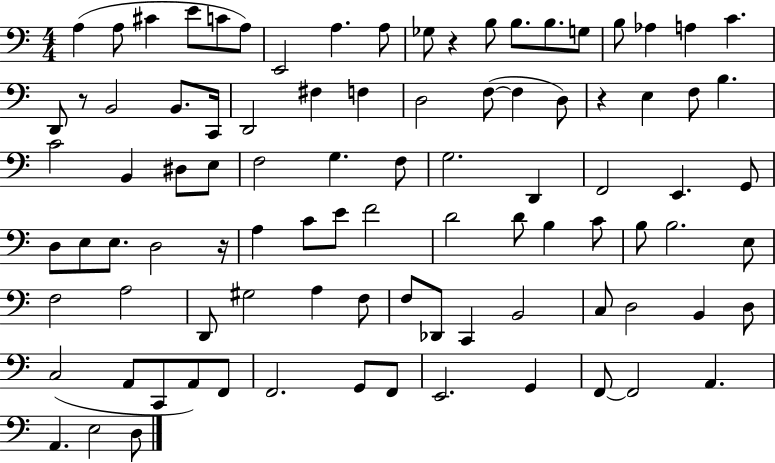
{
  \clef bass
  \numericTimeSignature
  \time 4/4
  \key c \major
  a4( a8 cis'4 e'8 c'8 a8) | e,2 a4. a8 | ges8 r4 b8 b8. b8. g8 | b8 aes4 a4 c'4. | \break d,8 r8 b,2 b,8. c,16 | d,2 fis4 f4 | d2 f8~( f4 d8) | r4 e4 f8 b4. | \break c'2 b,4 dis8 e8 | f2 g4. f8 | g2. d,4 | f,2 e,4. g,8 | \break d8 e8 e8. d2 r16 | a4 c'8 e'8 f'2 | d'2 d'8 b4 c'8 | b8 b2. e8 | \break f2 a2 | d,8 gis2 a4 f8 | f8 des,8 c,4 b,2 | c8 d2 b,4 d8 | \break c2( a,8 c,8 a,8) f,8 | f,2. g,8 f,8 | e,2. g,4 | f,8~ f,2 a,4. | \break a,4. e2 d8 | \bar "|."
}